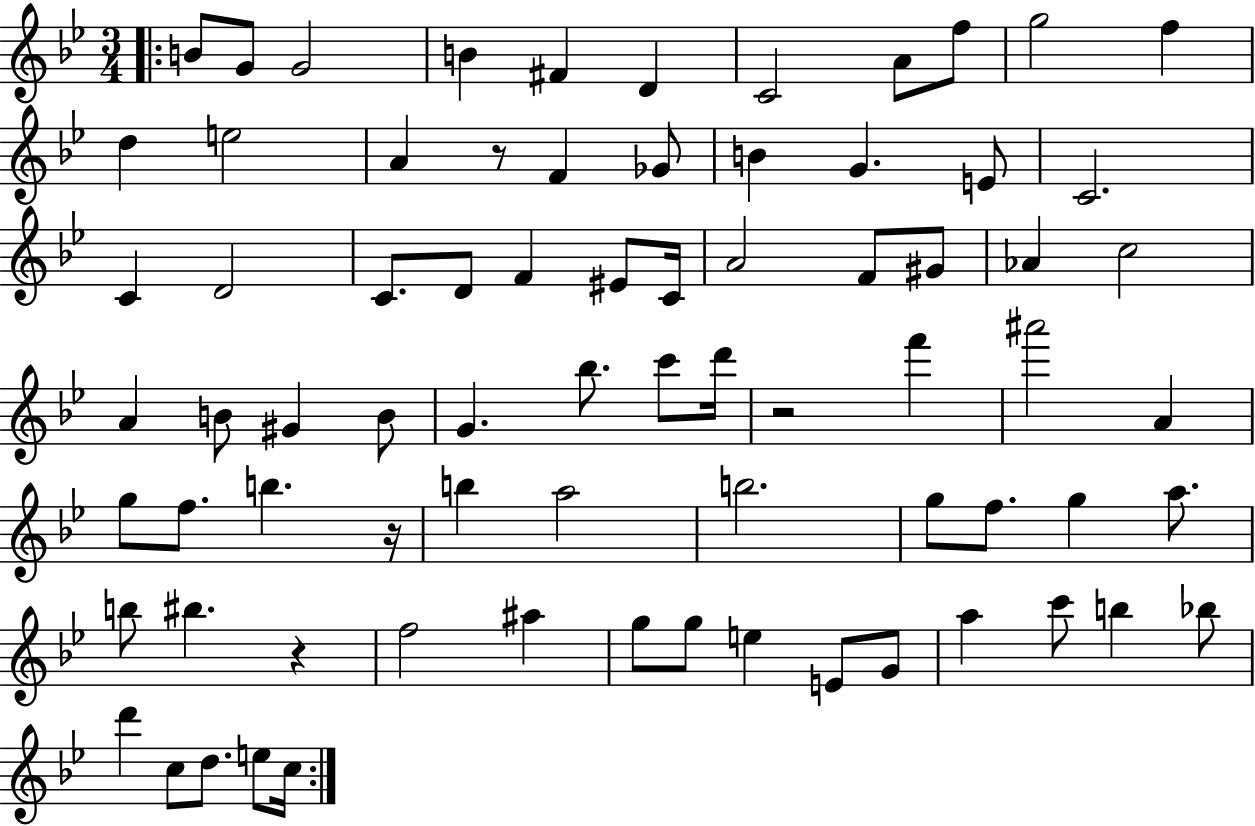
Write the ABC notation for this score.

X:1
T:
M:3/4
L:1/8
K:Bb
|: =B G G4 | =B2 ^F2 D2 | C4 A f | g4 f2 |
d2 =e4 | A2 z F2 _G | =B2 G3 =E | C6 |
C2 D4 | C3/2 D F2 ^E C/2 | A4 F ^G | _A2 c4 |
A2 =B ^G2 =B | G3 b3/2 c' d'/2 | z4 f'2 | ^a'4 =A2 |
g f3/2 =b3 z/2 | =b2 a4 | =b6 | g f3/2 g2 a3/2 |
=b ^b3 z2 | f4 ^a2 | g g =e2 =E G | a2 c' =b2 _b |
d'2 c d3/2 =e c/2 :|